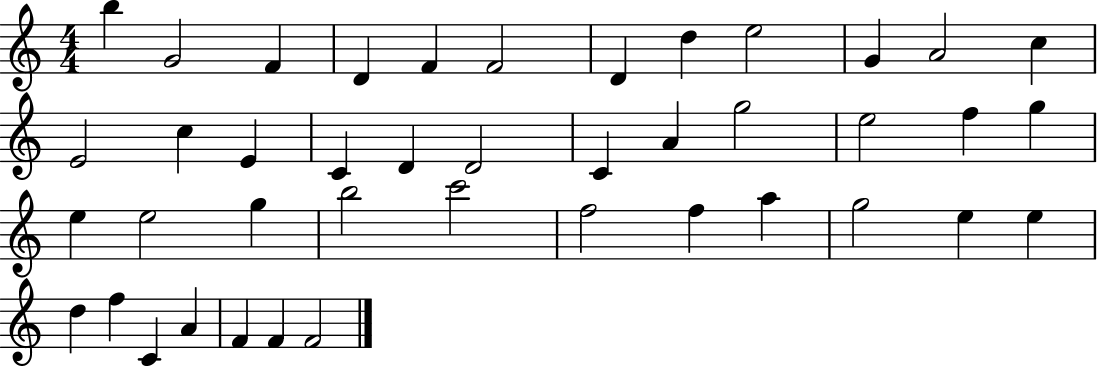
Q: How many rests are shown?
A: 0